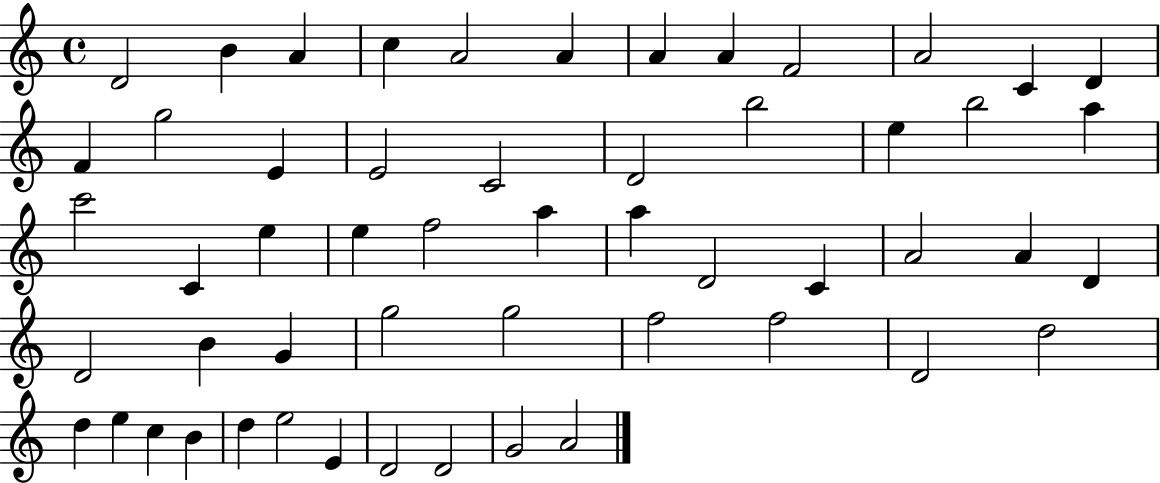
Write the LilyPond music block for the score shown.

{
  \clef treble
  \time 4/4
  \defaultTimeSignature
  \key c \major
  d'2 b'4 a'4 | c''4 a'2 a'4 | a'4 a'4 f'2 | a'2 c'4 d'4 | \break f'4 g''2 e'4 | e'2 c'2 | d'2 b''2 | e''4 b''2 a''4 | \break c'''2 c'4 e''4 | e''4 f''2 a''4 | a''4 d'2 c'4 | a'2 a'4 d'4 | \break d'2 b'4 g'4 | g''2 g''2 | f''2 f''2 | d'2 d''2 | \break d''4 e''4 c''4 b'4 | d''4 e''2 e'4 | d'2 d'2 | g'2 a'2 | \break \bar "|."
}